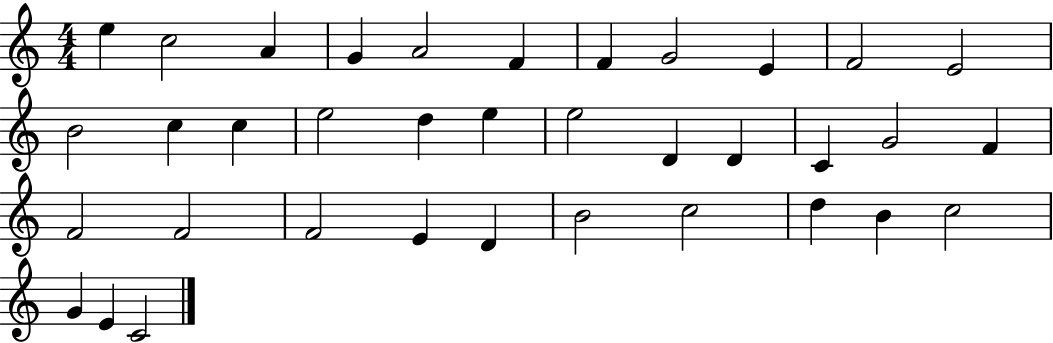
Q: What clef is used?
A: treble